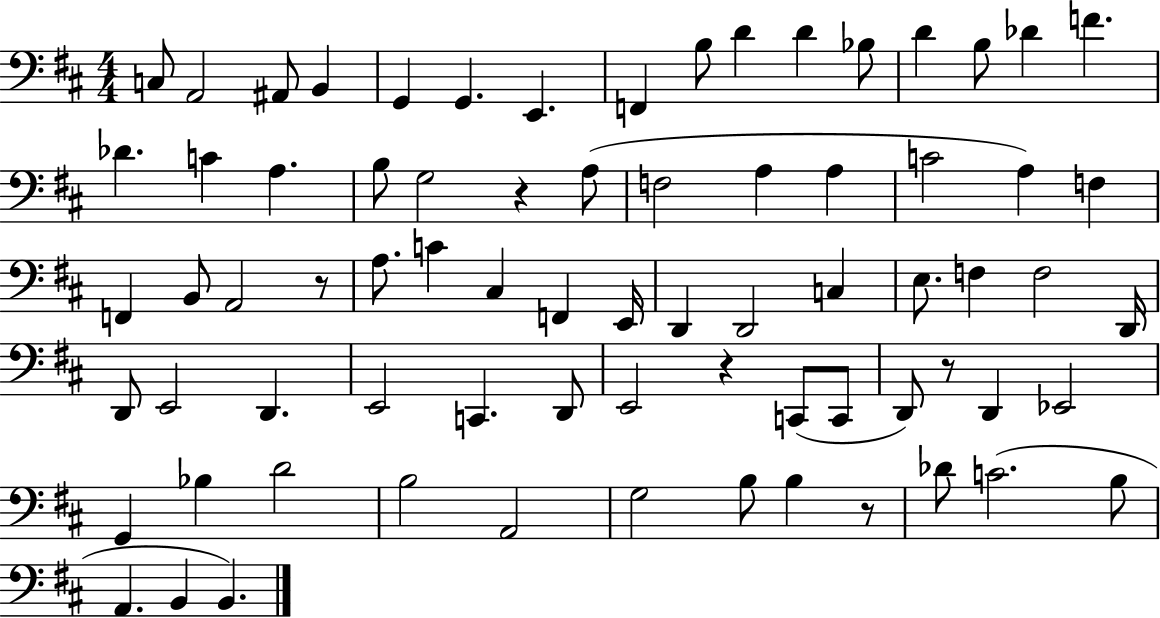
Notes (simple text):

C3/e A2/h A#2/e B2/q G2/q G2/q. E2/q. F2/q B3/e D4/q D4/q Bb3/e D4/q B3/e Db4/q F4/q. Db4/q. C4/q A3/q. B3/e G3/h R/q A3/e F3/h A3/q A3/q C4/h A3/q F3/q F2/q B2/e A2/h R/e A3/e. C4/q C#3/q F2/q E2/s D2/q D2/h C3/q E3/e. F3/q F3/h D2/s D2/e E2/h D2/q. E2/h C2/q. D2/e E2/h R/q C2/e C2/e D2/e R/e D2/q Eb2/h G2/q Bb3/q D4/h B3/h A2/h G3/h B3/e B3/q R/e Db4/e C4/h. B3/e A2/q. B2/q B2/q.